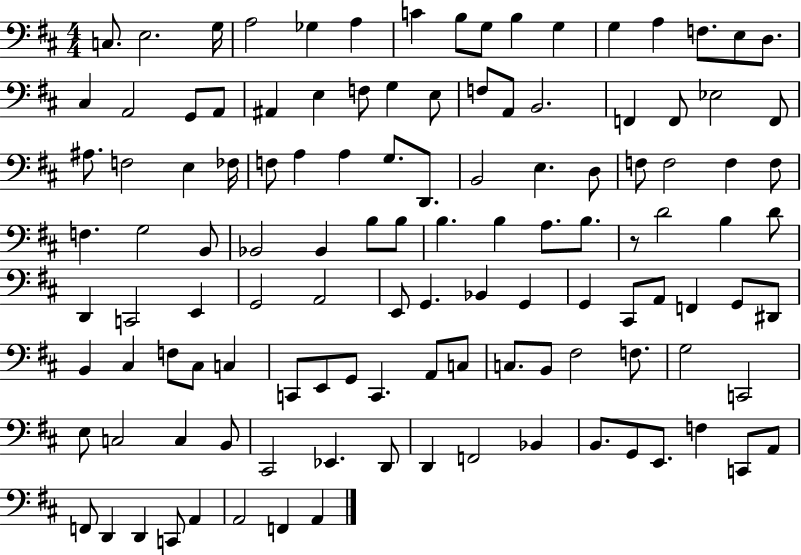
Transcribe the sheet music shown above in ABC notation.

X:1
T:
M:4/4
L:1/8
K:D clef=bass
=C,3/2 E,6 G,/2 | A,4 _G,2 A,2 | =C2 B, G, B,2 G,2 | G,2 A,2 =F,3/2 E, D,3/2 |
C,2 A,,4 G,, A,, | ^A,,2 E,2 =F, G,2 E, | =F, A,, B,,6 | =F,,2 =F,, _E,4 =F,, |
^A,3/2 =F,4 E,2 _F,/2 | =F, A,2 A,2 G,3/2 D,,3/2 | B,,4 E,3 D, | =F, =F,4 =F,2 =F, |
=F,3 G,4 B,, | _B,,4 _B,,2 =B, =B, | B,3 B,2 A,3/2 B,3/2 | z D4 B,2 D |
D,,2 =C,,4 E,,2 | G,,4 A,,4 | E,, G,,3 _B,,2 G,,2 | G,,2 C,, A,, =F,,2 G,, ^D,, |
B,,2 C,2 =F, C, =C,2 | =C,, E,, G,, =C,,3 A,, =C, | =C,3/2 B,, F,4 =F,3/2 | G,4 =C,,4 |
E, =C,4 =C,2 B,, | C,,4 _E,,3 D,, | D,,2 =F,,4 _B,,2 | B,,3/2 G,, E,,3/2 =F,2 =C,, A,, |
=F,, D,,2 D,,2 =C,, A,,2 | A,,4 =F,,2 A,,2 |]